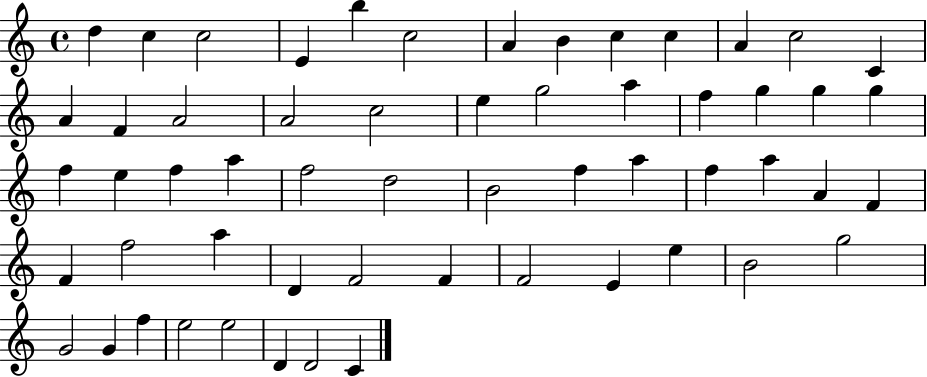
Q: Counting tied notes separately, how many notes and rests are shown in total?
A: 57